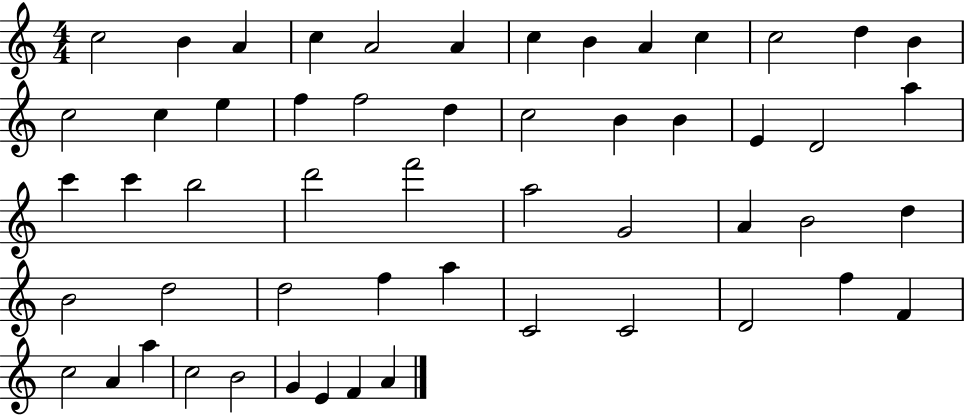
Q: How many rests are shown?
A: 0